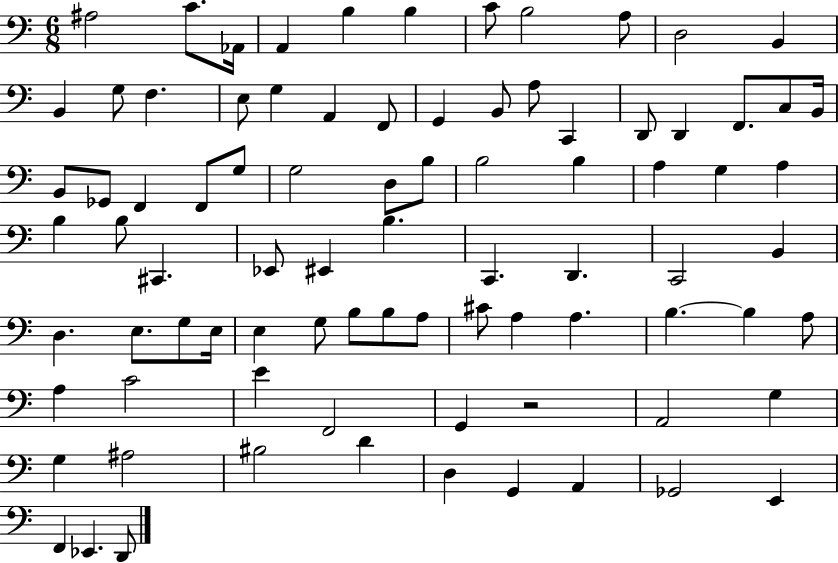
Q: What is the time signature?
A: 6/8